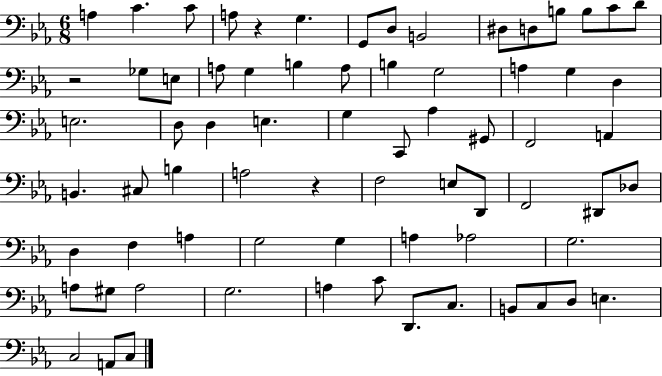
{
  \clef bass
  \numericTimeSignature
  \time 6/8
  \key ees \major
  a4 c'4. c'8 | a8 r4 g4. | g,8 d8 b,2 | dis8 d8 b8 b8 c'8 d'8 | \break r2 ges8 e8 | a8 g4 b4 a8 | b4 g2 | a4 g4 d4 | \break e2. | d8 d4 e4. | g4 c,8 aes4 gis,8 | f,2 a,4 | \break b,4. cis8 b4 | a2 r4 | f2 e8 d,8 | f,2 dis,8 des8 | \break d4 f4 a4 | g2 g4 | a4 aes2 | g2. | \break a8 gis8 a2 | g2. | a4 c'8 d,8. c8. | b,8 c8 d8 e4. | \break c2 a,8 c8 | \bar "|."
}